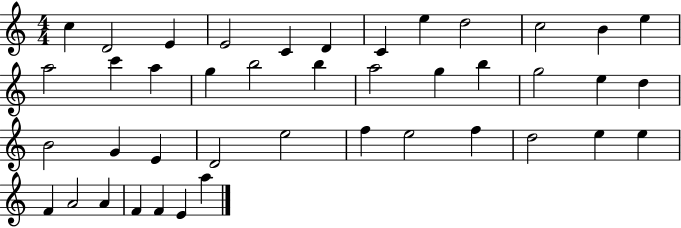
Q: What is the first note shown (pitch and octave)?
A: C5